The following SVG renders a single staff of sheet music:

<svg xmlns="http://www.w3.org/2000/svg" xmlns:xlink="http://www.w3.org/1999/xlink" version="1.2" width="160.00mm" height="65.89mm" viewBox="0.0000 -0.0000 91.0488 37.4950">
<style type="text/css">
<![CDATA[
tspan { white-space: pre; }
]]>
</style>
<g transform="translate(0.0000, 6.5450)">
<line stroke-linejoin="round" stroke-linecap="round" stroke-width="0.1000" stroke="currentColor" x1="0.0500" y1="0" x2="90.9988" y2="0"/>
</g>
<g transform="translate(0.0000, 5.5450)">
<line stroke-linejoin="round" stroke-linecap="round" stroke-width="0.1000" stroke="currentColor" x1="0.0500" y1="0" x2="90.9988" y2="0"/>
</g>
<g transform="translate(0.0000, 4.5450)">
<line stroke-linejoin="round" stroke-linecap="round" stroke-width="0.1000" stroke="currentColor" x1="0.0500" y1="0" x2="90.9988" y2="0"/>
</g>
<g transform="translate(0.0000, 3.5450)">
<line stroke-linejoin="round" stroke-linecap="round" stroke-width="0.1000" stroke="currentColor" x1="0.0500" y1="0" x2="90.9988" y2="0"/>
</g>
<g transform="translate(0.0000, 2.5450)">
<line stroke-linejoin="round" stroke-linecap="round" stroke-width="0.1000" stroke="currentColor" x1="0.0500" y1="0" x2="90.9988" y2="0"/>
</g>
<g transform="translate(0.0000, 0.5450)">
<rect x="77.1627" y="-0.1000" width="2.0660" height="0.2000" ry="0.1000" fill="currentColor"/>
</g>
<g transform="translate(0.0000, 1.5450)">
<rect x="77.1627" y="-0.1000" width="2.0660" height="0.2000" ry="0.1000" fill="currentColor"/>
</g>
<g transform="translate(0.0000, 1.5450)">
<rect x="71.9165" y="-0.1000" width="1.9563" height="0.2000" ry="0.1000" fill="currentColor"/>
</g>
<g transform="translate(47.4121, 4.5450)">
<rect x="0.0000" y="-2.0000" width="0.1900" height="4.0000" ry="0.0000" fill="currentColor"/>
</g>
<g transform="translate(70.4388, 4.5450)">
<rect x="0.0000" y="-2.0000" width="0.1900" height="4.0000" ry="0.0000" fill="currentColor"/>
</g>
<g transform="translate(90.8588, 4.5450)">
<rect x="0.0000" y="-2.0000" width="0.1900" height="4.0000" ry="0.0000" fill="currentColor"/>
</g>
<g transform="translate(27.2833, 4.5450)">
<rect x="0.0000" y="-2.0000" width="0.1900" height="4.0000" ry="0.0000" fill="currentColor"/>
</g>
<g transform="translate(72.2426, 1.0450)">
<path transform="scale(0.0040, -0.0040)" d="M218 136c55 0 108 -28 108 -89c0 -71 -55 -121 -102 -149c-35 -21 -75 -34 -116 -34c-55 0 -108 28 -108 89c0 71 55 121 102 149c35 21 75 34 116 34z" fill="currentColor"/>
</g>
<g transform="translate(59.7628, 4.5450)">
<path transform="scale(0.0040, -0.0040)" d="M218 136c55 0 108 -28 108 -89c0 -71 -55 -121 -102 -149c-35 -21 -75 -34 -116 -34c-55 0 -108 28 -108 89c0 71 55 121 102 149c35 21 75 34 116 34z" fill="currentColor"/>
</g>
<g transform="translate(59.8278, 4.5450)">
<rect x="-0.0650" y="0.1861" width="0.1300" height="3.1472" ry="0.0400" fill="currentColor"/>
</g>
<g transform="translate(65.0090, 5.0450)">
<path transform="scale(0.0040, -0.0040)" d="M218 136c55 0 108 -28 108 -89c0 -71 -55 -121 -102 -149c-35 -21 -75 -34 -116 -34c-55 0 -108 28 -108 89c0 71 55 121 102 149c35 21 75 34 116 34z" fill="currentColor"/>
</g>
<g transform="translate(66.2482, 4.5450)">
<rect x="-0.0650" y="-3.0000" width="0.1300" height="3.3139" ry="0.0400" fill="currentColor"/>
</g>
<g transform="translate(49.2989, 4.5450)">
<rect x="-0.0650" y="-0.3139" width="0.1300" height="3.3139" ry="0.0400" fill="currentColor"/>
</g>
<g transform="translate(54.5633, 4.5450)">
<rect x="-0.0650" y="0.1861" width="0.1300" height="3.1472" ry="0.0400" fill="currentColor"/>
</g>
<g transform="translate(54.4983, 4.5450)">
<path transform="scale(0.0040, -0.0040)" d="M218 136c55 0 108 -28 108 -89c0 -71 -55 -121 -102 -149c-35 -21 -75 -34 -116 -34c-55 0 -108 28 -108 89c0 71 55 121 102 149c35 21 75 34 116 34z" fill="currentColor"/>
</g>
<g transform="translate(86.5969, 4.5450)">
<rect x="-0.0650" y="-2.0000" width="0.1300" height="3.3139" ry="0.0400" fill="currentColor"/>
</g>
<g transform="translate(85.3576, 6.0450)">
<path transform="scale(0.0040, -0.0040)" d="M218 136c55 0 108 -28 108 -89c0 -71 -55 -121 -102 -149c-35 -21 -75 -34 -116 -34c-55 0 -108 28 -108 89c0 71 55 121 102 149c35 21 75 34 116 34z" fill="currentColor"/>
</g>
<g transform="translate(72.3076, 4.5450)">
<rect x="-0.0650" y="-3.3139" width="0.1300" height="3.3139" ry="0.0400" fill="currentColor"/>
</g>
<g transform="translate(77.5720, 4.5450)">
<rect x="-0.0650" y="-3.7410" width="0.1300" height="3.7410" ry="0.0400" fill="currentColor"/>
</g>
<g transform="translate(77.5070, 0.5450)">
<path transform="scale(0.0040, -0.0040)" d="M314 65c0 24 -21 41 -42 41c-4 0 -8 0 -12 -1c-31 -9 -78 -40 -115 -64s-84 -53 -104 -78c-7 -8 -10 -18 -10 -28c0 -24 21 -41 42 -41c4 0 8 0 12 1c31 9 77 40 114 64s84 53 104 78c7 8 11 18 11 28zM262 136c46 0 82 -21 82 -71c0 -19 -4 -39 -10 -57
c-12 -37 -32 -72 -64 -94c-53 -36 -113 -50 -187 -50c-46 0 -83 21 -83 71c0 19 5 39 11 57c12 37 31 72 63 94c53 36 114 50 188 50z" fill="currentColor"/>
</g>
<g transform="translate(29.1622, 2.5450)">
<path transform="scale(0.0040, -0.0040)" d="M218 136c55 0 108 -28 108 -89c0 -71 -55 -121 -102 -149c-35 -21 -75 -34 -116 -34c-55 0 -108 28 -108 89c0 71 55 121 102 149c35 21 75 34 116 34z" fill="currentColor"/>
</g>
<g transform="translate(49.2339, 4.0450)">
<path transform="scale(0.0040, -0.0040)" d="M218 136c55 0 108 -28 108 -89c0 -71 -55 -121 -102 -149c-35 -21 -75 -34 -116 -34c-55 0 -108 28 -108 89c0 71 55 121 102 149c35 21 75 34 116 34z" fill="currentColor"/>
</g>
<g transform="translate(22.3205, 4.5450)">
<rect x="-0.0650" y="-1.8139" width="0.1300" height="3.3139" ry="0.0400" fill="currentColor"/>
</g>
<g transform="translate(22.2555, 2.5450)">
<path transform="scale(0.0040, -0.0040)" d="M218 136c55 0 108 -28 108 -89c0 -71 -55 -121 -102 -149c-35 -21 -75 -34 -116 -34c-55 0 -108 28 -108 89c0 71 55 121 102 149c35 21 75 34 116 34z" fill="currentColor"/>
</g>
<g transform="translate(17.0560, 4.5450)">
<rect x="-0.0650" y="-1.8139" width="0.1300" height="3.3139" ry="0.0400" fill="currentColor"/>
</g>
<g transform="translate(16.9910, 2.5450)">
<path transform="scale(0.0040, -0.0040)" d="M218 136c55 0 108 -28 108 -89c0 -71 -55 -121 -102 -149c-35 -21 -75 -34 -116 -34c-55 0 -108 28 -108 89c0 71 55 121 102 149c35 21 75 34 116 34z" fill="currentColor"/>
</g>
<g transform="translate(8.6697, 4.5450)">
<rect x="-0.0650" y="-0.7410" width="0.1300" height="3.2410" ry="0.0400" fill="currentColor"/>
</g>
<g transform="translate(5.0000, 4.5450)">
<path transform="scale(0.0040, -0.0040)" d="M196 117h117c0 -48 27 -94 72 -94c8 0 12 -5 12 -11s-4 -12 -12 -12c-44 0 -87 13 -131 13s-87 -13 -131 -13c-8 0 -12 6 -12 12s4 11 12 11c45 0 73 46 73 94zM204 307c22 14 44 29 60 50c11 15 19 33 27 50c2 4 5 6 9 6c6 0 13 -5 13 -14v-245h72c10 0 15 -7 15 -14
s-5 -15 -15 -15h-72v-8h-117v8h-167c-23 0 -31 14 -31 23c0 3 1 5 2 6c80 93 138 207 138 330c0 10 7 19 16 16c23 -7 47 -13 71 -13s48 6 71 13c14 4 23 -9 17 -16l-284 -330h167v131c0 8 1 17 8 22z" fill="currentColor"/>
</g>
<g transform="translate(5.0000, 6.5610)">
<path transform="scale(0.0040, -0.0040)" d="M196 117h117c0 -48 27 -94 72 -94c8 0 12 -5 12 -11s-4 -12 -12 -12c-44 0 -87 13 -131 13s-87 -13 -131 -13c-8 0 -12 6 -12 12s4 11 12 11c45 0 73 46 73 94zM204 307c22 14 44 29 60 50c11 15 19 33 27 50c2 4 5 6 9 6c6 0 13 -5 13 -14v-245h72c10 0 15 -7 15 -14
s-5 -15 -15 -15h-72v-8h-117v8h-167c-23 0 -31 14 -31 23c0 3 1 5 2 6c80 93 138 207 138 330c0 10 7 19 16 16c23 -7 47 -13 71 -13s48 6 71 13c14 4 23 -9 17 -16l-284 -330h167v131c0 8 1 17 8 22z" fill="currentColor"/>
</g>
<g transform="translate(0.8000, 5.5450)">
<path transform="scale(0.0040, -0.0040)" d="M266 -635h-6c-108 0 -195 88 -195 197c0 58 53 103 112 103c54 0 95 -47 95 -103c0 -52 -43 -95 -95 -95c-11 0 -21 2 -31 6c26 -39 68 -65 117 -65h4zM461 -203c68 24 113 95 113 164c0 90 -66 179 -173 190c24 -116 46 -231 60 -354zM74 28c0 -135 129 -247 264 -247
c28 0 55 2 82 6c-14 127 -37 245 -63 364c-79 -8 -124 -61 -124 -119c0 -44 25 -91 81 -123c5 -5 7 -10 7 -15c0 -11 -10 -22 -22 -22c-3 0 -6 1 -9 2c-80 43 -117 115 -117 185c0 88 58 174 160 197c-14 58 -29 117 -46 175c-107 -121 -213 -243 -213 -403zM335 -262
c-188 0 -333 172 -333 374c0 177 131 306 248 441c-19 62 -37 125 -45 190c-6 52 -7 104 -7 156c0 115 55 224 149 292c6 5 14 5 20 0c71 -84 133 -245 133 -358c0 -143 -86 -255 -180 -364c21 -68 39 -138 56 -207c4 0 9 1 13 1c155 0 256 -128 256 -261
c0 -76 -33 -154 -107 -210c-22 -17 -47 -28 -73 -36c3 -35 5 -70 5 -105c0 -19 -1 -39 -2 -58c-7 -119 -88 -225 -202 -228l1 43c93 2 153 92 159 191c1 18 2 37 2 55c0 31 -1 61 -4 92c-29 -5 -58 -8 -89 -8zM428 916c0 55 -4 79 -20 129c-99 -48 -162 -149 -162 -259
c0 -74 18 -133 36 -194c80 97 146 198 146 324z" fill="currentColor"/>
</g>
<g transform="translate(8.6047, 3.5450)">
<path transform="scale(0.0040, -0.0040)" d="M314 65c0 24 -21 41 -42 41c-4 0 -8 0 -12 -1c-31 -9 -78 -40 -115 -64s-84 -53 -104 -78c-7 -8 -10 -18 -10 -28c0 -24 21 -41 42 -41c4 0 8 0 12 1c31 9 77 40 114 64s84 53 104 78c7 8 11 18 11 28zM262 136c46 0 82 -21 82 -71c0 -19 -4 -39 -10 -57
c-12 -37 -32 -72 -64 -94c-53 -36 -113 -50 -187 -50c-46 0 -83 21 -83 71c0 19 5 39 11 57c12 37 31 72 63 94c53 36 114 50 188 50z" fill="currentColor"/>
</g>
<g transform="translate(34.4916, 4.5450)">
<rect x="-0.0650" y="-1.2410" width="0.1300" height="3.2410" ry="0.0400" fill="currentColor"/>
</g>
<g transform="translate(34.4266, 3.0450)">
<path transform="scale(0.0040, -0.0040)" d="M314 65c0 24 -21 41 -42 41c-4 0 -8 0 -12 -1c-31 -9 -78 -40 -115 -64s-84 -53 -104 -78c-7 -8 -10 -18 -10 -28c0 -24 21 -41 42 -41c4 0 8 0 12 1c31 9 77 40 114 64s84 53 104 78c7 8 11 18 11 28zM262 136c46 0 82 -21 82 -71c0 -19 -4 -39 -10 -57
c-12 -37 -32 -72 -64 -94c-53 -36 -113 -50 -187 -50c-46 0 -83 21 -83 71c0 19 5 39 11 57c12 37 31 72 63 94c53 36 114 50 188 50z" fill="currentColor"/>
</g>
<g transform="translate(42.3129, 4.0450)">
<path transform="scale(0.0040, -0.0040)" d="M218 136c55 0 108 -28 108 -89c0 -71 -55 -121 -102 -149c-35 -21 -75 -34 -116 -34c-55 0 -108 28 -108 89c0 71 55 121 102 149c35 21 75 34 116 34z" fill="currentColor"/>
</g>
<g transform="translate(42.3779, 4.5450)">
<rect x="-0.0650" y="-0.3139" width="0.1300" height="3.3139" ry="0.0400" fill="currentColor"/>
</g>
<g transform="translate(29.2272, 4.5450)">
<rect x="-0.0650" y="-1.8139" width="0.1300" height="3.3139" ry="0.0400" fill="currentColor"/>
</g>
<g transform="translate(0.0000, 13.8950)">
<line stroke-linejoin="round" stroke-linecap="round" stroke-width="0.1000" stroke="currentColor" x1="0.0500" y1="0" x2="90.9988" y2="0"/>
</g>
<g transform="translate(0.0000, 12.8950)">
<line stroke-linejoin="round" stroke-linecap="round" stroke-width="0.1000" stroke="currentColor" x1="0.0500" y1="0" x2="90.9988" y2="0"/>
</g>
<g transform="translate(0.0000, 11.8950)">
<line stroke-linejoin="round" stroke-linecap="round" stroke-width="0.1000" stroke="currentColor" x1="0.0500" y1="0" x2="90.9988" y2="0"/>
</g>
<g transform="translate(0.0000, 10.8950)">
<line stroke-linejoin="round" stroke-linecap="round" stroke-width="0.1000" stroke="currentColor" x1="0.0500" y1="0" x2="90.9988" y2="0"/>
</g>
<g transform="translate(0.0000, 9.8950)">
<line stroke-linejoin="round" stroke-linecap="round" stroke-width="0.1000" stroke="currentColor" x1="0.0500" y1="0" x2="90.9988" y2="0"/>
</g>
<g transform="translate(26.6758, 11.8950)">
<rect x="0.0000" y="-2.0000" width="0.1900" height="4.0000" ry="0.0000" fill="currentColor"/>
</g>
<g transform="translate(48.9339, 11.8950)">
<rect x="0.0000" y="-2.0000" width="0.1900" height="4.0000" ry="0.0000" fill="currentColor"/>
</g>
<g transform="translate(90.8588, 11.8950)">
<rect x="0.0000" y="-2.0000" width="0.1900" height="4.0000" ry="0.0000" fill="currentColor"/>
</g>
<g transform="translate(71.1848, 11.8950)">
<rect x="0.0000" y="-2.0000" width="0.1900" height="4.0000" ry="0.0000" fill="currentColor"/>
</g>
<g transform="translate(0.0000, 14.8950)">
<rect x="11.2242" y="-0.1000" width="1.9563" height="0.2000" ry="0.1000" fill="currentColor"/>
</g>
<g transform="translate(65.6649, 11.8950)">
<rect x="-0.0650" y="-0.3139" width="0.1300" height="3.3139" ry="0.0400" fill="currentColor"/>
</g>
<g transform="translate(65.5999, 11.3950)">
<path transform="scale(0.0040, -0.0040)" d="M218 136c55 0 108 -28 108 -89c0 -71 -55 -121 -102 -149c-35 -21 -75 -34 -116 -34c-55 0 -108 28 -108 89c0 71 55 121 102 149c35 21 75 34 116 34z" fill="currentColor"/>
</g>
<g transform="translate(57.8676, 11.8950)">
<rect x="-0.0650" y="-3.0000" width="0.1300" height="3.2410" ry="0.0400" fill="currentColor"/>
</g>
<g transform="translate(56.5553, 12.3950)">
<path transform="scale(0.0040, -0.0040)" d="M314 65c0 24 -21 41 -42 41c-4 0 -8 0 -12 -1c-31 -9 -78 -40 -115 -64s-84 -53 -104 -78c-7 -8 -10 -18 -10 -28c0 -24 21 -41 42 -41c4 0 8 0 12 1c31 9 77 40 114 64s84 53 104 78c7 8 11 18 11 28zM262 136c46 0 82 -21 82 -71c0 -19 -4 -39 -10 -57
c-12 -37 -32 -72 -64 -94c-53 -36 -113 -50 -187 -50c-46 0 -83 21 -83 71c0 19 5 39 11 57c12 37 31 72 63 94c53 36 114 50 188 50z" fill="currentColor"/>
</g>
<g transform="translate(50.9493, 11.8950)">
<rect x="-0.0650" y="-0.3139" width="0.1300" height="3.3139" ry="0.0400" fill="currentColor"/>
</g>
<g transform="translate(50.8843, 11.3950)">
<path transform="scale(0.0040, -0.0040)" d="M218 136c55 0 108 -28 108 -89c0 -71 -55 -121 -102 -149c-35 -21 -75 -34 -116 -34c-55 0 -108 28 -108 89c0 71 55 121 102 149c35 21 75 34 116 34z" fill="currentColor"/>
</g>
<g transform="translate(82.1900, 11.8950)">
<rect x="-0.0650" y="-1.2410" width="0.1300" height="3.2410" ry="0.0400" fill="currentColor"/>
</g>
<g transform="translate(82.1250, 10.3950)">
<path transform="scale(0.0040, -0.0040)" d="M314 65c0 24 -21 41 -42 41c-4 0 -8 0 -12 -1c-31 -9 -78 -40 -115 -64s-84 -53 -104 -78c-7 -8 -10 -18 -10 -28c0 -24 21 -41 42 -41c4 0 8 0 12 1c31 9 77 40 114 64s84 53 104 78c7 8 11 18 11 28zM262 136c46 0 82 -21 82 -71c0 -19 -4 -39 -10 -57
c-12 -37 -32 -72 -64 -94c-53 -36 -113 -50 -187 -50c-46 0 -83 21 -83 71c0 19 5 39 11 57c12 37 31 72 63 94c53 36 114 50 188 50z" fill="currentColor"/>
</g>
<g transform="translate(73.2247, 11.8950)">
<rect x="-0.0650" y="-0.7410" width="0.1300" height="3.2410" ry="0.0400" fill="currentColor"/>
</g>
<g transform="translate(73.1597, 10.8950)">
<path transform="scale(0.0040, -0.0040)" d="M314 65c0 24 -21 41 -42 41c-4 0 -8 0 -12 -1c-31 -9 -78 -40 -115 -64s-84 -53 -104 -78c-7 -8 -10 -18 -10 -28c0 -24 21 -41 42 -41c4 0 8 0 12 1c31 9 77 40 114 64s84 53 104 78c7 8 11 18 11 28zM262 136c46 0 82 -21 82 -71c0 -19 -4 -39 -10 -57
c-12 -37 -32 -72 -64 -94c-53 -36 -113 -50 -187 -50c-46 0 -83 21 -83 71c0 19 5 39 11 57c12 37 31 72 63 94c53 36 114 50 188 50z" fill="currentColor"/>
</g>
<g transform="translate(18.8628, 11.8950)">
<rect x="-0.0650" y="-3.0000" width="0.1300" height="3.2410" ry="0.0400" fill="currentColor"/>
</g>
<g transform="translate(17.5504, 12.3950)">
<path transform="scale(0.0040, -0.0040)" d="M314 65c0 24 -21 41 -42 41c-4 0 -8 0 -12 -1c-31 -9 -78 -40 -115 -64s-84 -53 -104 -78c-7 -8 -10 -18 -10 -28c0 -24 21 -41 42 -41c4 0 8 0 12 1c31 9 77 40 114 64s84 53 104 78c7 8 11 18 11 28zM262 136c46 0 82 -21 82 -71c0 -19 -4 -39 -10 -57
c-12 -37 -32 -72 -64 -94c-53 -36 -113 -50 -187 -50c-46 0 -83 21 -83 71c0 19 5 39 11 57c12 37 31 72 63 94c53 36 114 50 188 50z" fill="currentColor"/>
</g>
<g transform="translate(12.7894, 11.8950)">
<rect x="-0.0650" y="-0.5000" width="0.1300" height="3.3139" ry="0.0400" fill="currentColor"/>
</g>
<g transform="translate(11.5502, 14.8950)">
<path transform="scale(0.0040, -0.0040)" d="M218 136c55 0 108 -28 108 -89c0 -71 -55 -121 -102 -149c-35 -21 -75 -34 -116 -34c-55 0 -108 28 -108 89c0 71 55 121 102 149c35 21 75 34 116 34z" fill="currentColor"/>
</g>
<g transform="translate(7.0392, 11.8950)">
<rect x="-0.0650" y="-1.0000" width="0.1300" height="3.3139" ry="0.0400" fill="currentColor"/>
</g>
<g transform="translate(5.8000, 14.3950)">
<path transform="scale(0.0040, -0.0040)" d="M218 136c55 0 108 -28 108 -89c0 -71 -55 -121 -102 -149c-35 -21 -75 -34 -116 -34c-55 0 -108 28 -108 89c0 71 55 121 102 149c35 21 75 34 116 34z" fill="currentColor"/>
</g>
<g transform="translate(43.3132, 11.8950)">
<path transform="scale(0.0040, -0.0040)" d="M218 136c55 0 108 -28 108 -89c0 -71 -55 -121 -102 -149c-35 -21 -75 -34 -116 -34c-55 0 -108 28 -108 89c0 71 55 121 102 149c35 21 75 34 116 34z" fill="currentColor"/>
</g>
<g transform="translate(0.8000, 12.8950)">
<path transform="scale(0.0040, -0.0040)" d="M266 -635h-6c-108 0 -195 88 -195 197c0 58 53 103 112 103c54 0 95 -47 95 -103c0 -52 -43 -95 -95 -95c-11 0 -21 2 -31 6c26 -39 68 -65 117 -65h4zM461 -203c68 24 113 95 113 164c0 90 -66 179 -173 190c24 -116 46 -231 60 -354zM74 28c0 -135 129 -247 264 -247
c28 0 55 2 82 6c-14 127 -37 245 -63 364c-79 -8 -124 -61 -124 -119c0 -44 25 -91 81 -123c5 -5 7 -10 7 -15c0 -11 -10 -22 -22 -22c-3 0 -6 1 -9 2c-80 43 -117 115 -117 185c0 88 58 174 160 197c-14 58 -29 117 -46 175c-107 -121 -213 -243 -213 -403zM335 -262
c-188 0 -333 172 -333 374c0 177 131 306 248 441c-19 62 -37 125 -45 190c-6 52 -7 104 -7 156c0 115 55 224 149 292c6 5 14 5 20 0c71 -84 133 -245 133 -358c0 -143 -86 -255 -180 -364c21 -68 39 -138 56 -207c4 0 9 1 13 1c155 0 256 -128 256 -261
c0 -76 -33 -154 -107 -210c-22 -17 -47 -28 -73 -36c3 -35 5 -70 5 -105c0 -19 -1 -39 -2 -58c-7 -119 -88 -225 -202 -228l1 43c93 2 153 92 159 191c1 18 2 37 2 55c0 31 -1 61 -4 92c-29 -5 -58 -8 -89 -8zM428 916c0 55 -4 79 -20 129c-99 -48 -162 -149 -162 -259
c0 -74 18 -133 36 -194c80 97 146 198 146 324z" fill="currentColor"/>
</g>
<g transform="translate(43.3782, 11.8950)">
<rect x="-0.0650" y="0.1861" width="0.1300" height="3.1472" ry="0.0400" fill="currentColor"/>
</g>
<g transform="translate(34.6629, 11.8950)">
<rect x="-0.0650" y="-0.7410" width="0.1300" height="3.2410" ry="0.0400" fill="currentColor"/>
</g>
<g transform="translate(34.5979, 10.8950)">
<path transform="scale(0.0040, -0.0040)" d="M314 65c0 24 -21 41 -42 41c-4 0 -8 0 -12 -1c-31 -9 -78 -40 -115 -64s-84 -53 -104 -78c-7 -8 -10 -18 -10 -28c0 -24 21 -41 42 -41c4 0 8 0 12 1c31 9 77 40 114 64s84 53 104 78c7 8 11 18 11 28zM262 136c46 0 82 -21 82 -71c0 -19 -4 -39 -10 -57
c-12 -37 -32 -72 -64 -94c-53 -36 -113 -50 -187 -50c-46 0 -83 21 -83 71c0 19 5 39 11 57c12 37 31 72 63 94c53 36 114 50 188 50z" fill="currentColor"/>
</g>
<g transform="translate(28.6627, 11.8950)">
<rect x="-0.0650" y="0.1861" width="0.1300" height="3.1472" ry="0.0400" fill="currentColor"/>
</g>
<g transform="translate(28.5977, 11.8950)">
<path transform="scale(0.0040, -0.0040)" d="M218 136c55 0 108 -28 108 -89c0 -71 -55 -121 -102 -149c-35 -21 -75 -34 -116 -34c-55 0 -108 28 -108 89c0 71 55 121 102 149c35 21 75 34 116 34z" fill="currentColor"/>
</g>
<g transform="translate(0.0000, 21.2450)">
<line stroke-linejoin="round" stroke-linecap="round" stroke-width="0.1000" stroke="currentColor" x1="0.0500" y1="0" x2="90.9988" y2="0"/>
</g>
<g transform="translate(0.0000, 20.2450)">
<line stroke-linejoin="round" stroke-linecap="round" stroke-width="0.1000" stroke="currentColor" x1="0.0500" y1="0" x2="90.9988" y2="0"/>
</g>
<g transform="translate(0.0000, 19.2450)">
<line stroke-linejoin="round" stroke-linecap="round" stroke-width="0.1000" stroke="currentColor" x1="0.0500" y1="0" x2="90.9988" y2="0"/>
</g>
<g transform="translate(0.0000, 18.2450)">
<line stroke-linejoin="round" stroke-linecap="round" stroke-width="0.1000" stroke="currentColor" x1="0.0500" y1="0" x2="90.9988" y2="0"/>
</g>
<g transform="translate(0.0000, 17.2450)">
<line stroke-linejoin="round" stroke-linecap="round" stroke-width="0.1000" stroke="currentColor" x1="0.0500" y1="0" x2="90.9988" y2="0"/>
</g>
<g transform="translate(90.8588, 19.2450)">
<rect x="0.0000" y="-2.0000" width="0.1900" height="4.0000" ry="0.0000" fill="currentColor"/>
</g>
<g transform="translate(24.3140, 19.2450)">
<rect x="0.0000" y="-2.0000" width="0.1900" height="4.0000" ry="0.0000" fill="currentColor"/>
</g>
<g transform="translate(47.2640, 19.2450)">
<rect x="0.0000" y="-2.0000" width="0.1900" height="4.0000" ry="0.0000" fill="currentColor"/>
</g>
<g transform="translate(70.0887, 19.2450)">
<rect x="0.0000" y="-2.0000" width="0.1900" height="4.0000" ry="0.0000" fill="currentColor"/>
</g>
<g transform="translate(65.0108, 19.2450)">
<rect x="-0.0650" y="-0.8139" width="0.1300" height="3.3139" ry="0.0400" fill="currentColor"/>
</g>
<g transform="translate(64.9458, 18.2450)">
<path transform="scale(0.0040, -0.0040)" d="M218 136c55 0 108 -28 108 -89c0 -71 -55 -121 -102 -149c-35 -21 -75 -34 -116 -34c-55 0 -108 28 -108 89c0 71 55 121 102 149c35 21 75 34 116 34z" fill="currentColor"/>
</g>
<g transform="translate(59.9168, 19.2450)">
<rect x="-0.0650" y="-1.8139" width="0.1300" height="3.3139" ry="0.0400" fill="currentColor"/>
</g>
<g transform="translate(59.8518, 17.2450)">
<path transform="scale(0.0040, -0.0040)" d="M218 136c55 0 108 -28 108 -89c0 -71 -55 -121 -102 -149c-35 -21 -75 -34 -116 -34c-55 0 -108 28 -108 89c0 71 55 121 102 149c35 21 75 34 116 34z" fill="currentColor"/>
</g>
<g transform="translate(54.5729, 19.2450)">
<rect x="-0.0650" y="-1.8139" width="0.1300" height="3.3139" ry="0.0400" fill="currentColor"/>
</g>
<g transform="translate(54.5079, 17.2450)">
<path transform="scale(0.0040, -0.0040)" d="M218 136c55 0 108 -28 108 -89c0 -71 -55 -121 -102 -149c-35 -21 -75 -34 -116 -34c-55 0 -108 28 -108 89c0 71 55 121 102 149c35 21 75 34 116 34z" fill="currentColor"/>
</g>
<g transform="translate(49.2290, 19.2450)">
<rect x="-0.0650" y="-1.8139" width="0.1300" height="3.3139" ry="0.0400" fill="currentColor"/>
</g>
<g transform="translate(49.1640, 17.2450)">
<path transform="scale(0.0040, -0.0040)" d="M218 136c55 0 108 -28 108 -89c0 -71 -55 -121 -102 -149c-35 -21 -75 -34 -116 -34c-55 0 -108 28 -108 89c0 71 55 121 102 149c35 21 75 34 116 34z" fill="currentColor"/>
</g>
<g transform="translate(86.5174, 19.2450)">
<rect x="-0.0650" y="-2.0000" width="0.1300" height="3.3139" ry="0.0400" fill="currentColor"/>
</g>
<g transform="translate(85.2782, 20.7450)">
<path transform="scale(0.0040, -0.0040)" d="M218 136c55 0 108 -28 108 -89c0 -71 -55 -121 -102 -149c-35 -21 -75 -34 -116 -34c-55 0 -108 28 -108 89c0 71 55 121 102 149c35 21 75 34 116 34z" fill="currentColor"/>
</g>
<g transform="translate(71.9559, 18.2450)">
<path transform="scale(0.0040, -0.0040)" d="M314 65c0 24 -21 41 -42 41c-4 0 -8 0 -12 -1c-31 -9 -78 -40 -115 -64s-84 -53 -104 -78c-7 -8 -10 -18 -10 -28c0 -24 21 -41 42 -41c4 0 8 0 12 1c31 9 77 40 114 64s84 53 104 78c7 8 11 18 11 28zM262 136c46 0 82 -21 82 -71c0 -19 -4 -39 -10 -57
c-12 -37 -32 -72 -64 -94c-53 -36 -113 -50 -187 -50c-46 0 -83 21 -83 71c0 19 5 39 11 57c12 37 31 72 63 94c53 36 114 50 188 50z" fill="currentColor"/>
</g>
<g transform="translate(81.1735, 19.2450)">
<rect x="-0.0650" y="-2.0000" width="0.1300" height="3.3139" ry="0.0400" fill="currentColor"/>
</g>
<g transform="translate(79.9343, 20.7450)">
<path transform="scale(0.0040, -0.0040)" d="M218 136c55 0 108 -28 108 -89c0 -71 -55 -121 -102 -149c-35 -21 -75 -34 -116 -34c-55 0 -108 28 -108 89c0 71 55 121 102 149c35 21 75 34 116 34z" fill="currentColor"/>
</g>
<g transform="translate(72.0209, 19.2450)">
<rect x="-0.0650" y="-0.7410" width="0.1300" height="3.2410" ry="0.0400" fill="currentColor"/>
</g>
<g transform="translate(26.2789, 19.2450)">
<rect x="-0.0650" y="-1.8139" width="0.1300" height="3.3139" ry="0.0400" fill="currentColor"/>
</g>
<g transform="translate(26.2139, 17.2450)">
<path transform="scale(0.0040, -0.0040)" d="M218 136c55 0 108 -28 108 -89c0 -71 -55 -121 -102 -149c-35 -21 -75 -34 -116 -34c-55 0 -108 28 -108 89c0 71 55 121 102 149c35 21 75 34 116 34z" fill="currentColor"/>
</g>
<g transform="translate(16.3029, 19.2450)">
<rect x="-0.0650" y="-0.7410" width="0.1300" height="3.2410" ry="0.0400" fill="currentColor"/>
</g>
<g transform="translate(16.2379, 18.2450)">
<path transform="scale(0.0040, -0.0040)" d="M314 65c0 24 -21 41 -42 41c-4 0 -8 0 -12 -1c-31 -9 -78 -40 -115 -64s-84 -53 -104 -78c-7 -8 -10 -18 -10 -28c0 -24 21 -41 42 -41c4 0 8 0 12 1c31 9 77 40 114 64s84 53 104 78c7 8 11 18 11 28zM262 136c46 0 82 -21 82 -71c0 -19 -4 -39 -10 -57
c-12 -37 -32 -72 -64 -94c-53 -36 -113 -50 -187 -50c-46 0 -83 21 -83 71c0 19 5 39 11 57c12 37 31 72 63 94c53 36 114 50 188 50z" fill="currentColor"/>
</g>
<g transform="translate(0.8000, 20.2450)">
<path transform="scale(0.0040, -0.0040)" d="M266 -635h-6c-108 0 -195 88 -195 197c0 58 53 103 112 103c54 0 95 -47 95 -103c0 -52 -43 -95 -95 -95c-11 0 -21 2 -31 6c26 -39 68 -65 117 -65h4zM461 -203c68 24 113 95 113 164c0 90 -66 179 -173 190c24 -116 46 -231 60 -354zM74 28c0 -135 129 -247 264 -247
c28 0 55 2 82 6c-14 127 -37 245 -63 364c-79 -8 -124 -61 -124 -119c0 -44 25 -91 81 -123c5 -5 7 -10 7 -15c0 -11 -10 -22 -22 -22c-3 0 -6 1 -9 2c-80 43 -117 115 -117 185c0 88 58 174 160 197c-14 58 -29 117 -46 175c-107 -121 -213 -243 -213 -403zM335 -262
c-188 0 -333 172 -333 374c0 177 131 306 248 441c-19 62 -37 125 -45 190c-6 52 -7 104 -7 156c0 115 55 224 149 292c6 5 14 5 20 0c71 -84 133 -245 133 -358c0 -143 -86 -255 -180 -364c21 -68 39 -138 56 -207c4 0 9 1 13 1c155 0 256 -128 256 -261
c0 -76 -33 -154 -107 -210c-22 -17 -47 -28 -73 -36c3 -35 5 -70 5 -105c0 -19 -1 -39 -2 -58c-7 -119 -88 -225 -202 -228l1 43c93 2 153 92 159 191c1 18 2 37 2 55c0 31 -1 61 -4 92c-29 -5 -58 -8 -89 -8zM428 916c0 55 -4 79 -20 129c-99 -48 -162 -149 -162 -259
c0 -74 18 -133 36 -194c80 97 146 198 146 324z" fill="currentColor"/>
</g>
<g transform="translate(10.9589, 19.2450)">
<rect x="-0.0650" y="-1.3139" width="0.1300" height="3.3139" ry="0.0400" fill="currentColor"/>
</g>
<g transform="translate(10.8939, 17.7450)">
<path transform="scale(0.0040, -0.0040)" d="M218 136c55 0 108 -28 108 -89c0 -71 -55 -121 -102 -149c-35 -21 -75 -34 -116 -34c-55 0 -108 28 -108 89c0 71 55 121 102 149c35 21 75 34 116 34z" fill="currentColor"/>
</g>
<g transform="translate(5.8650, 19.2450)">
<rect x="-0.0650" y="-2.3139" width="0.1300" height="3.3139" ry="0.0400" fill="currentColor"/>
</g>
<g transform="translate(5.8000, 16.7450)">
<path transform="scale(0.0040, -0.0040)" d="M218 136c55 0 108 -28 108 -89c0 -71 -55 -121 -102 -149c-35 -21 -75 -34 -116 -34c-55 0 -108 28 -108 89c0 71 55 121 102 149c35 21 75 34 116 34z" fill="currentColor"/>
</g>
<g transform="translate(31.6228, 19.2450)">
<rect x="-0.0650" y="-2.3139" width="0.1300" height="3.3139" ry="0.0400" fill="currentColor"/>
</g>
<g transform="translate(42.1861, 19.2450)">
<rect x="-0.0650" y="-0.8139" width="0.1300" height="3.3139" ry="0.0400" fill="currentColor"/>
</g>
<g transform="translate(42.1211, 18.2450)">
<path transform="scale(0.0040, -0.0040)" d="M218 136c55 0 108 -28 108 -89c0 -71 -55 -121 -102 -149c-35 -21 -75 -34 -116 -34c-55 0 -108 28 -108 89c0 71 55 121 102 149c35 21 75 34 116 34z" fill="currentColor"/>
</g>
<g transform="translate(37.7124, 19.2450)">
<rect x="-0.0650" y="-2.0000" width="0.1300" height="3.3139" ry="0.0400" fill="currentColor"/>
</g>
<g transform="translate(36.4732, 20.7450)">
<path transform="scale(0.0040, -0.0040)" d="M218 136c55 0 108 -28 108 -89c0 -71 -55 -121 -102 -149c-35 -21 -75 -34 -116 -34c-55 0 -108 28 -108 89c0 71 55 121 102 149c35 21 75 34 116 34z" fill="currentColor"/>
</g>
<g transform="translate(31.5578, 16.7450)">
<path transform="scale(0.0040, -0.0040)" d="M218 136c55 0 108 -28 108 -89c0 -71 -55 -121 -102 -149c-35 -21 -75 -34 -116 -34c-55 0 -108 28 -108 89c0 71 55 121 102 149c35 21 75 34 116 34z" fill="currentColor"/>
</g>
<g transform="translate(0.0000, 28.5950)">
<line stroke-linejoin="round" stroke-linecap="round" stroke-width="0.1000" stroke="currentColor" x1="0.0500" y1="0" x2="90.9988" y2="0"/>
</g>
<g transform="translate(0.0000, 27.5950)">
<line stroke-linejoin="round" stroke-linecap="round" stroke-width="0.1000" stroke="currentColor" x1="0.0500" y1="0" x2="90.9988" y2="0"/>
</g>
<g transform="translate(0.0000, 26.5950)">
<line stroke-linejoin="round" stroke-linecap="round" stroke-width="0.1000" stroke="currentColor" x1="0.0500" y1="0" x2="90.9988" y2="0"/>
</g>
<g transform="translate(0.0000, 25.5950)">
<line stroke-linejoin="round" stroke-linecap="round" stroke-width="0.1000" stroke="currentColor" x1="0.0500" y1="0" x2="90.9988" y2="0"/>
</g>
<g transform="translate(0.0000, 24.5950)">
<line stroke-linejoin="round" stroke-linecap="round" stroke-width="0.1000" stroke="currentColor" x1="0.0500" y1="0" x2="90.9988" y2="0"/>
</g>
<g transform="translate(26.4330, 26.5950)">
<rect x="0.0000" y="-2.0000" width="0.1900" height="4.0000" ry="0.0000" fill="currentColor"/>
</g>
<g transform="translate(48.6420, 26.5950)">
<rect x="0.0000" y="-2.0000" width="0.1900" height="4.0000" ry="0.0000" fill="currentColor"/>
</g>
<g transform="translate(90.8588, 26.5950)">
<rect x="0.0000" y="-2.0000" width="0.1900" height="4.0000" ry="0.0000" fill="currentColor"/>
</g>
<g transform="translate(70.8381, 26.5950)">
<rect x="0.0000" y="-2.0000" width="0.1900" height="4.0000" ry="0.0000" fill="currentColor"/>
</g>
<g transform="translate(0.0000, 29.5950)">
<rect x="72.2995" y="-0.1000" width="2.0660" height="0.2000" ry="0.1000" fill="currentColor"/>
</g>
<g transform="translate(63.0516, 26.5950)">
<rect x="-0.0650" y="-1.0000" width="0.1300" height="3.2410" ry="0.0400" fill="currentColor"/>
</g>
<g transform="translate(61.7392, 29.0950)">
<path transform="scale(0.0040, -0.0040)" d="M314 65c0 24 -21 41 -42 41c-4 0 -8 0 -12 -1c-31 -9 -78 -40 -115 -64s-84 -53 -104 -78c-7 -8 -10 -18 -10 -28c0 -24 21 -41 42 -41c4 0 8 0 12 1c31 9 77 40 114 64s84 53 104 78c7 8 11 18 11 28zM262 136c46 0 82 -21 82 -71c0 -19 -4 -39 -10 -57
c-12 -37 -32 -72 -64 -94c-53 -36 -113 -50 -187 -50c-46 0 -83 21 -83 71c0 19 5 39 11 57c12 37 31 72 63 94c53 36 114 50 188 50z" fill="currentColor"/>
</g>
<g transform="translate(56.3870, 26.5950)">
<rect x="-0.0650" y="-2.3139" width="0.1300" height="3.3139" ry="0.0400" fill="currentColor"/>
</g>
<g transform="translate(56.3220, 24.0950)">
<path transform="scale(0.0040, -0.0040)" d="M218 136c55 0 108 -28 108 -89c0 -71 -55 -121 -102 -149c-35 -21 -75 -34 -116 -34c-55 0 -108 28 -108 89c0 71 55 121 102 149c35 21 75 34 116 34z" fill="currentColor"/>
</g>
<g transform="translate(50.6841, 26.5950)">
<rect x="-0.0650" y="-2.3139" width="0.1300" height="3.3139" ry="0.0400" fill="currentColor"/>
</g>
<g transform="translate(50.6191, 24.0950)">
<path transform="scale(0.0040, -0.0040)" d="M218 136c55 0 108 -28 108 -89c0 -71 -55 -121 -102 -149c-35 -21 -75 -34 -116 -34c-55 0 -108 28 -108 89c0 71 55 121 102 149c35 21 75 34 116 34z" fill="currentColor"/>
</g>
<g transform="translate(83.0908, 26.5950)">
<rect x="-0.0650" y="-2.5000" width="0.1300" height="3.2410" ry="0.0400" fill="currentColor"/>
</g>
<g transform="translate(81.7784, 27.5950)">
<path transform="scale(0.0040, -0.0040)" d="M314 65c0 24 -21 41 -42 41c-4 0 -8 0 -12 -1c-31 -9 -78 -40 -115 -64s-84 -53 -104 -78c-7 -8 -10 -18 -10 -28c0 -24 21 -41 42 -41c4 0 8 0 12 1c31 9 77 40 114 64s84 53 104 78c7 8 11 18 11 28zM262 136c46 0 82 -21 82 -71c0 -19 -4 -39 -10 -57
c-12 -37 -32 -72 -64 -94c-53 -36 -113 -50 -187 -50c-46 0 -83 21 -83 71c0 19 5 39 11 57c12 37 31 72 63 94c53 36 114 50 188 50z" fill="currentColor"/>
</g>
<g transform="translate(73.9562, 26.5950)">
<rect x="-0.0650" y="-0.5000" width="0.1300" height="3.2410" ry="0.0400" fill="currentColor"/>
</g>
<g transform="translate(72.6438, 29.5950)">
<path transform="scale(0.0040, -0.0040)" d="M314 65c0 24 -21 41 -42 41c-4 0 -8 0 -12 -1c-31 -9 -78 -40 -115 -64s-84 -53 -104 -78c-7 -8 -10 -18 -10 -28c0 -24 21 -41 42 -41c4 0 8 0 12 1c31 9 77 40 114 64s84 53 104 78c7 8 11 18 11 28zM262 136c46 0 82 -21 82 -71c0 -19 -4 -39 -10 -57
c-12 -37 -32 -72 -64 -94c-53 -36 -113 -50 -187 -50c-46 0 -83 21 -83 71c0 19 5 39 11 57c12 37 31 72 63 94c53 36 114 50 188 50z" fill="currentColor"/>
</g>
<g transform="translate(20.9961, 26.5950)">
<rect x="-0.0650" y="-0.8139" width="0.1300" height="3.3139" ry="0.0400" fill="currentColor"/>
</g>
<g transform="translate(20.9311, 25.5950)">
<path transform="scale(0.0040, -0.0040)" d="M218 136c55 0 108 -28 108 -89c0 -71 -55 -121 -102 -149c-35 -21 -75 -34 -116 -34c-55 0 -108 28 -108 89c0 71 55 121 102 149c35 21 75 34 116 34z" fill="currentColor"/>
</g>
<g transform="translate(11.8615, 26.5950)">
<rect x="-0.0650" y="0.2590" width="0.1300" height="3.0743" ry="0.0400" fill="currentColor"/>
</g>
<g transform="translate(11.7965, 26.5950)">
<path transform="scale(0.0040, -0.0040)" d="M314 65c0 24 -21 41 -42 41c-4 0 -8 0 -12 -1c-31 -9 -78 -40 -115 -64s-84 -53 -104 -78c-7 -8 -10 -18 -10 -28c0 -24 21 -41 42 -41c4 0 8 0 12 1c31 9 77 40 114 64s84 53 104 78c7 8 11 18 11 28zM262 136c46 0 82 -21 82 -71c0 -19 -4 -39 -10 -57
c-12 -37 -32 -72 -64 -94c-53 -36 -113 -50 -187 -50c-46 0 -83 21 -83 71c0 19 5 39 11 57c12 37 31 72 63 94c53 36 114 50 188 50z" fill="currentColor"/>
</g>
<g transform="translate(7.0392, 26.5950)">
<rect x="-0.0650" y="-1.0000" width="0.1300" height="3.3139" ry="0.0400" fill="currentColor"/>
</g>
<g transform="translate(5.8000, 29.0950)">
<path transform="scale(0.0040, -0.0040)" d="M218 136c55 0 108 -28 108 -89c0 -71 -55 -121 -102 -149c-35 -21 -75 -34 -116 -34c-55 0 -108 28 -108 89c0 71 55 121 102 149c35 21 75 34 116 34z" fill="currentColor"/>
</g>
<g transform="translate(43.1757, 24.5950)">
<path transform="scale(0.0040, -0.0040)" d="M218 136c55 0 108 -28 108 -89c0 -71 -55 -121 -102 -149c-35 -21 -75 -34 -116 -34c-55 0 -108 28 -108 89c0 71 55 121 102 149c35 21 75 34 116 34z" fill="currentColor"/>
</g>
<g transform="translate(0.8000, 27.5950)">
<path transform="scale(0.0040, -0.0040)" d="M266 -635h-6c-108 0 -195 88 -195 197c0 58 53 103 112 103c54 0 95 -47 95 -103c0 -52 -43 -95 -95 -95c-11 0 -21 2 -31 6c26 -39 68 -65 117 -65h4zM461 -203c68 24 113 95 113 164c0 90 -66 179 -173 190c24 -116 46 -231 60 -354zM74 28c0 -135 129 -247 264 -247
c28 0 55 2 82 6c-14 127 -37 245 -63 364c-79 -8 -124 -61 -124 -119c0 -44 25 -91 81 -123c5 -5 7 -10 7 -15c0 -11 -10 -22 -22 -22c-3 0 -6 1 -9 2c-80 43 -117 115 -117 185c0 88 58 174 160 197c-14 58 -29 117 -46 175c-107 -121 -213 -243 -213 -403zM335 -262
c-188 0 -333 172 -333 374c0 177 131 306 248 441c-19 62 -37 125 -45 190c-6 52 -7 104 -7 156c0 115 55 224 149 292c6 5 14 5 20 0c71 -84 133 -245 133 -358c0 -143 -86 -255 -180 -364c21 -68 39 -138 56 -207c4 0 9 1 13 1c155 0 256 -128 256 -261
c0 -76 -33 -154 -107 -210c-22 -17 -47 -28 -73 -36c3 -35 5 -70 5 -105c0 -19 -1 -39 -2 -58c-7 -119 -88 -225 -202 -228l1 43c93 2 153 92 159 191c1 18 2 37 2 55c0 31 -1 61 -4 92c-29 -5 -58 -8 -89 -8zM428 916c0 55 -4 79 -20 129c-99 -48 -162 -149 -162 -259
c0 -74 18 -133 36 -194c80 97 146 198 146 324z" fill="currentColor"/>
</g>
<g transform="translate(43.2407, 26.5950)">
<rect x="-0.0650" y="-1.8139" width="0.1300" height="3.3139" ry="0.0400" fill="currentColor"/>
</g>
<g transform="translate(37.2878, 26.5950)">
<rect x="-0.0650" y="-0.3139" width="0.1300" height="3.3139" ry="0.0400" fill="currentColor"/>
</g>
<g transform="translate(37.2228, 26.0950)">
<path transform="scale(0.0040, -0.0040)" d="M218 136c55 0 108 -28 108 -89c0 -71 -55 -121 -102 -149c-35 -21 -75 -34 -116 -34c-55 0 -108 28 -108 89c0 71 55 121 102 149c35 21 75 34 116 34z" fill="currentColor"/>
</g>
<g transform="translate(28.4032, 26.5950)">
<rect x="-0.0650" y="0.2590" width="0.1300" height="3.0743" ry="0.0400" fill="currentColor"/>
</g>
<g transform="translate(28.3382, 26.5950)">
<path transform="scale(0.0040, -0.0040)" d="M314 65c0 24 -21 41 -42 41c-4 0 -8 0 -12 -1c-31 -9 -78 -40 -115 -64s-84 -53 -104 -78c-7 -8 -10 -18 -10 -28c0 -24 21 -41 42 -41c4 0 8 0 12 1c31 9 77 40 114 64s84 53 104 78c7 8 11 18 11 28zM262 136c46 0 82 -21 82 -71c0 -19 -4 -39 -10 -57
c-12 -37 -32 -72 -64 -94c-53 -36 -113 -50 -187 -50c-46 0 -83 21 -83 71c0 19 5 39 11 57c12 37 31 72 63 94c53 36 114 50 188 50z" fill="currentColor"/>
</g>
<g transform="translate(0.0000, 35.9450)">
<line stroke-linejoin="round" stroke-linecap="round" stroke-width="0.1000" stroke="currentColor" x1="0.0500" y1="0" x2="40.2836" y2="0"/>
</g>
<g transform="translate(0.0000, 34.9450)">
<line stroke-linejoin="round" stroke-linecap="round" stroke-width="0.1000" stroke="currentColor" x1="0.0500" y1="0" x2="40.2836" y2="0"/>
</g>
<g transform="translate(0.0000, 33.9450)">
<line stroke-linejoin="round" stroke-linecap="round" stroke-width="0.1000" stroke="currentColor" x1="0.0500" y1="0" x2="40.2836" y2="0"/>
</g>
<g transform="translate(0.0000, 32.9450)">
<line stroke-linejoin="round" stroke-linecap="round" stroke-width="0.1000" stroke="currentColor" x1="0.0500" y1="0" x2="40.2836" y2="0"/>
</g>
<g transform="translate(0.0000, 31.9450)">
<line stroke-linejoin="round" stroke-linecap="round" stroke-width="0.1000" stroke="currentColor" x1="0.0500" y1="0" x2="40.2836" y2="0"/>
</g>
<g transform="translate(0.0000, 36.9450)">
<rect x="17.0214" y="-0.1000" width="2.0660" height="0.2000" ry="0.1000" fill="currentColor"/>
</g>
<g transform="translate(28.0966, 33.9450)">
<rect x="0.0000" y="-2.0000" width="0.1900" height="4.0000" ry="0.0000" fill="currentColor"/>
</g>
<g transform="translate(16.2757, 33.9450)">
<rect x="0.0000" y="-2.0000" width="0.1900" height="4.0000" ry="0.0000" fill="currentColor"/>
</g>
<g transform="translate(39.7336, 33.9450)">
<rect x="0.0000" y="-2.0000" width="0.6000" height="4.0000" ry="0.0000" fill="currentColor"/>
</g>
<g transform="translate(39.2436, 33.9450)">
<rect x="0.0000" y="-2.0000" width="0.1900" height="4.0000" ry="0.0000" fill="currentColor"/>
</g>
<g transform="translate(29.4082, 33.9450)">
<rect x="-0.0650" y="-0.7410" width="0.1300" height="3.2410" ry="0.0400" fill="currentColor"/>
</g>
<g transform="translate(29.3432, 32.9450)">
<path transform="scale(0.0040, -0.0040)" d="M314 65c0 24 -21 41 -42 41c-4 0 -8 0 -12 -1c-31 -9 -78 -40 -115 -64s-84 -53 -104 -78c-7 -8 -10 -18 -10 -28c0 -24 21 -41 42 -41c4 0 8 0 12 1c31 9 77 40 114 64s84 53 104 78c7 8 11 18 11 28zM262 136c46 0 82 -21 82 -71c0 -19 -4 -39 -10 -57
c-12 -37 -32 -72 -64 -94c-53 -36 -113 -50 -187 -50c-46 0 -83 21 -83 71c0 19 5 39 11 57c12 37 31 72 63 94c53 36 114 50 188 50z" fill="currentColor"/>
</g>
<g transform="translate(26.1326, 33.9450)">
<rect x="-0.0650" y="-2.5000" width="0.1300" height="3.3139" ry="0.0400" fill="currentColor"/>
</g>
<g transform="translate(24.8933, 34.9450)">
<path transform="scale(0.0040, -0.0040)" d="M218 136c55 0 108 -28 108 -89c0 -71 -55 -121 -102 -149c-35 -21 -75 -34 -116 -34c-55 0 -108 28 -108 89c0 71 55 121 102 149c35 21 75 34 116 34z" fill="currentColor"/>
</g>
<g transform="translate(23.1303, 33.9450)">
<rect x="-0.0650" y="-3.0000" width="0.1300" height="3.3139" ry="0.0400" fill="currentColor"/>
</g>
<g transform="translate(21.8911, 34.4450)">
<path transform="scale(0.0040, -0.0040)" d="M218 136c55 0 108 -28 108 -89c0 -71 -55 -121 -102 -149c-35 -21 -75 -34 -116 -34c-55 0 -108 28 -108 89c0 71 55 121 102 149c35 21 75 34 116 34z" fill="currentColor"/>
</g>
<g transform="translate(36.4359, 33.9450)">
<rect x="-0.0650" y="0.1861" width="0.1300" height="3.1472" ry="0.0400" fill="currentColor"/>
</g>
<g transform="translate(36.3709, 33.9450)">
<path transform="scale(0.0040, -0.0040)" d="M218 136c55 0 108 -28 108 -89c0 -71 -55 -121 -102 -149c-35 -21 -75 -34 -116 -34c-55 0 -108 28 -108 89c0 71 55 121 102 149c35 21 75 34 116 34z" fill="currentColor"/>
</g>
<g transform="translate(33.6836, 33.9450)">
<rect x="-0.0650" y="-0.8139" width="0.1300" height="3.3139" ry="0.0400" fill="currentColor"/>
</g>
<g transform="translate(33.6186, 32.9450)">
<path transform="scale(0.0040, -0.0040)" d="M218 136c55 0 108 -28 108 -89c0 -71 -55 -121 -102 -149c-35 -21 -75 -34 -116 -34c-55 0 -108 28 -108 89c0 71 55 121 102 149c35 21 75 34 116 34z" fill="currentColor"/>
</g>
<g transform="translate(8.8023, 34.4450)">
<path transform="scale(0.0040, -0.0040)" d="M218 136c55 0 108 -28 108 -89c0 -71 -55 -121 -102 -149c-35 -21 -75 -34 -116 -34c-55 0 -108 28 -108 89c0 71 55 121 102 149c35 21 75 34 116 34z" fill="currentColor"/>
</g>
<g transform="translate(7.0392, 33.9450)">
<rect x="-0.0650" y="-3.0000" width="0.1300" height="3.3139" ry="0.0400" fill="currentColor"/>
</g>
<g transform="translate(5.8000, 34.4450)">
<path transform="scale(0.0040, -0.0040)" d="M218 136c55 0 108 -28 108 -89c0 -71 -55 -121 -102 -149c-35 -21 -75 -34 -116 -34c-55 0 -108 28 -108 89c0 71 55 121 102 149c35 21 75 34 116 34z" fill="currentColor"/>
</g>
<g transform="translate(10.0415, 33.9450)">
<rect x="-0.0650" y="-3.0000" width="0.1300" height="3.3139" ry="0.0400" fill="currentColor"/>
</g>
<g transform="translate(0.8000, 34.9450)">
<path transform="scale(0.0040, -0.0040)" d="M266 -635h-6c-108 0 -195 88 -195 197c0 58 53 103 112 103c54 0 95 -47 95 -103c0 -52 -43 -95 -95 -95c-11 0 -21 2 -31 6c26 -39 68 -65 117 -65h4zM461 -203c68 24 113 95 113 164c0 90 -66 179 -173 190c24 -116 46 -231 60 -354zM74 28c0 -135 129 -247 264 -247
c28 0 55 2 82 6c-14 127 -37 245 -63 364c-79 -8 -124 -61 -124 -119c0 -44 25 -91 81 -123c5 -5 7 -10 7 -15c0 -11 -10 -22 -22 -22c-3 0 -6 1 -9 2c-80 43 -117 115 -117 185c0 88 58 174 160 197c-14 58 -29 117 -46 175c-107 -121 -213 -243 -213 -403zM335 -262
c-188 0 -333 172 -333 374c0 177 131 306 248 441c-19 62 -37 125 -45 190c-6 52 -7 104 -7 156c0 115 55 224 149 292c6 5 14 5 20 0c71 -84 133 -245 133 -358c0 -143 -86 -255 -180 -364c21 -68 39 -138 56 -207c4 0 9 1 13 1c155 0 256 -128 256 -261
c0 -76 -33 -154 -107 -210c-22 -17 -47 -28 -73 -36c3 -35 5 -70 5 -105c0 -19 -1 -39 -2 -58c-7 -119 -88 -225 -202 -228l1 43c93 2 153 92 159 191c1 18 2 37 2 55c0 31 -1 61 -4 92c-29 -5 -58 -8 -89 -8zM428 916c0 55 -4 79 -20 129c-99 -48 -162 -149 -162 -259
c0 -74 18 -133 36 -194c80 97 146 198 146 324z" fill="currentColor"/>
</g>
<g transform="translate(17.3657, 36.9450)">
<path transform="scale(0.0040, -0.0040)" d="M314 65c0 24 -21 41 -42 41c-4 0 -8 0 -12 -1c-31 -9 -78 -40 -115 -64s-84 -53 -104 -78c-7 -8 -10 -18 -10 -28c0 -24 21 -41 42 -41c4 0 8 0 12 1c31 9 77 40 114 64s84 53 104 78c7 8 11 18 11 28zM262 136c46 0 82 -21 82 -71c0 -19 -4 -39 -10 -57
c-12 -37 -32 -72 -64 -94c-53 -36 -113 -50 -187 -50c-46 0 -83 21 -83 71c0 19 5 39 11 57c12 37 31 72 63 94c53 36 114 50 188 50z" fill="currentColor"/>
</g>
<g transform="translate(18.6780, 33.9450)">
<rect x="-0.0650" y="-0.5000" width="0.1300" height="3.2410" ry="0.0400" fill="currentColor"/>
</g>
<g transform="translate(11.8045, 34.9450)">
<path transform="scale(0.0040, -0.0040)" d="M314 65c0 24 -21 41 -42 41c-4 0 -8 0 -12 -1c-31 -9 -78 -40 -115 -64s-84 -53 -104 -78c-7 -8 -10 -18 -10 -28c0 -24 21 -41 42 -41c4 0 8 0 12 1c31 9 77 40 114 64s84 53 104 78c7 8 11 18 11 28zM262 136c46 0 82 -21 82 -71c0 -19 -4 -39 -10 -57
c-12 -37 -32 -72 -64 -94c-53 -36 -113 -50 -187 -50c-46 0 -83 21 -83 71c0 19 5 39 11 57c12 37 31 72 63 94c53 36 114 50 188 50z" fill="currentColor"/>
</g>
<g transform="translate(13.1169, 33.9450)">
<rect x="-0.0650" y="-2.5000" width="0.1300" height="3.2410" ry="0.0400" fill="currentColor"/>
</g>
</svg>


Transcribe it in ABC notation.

X:1
T:
M:4/4
L:1/8
K:C
d4 f2 f2 | f2 e4 c2 | c2 B2 B2 A2 | b2 c'4 F2 |
D2 C2 A4 | B2 d4 B2 | c2 A4 c2 | d4 e4 |
g2 e2 d4 | f2 g2 F2 d2 | f2 f2 f2 d2 | d4 F2 F2 |
D2 B4 d2 | B4 c2 f2 | g2 g2 D4 | C4 G4 |
A2 A2 G4 | C4 A2 G2 | d4 d2 B2 |]